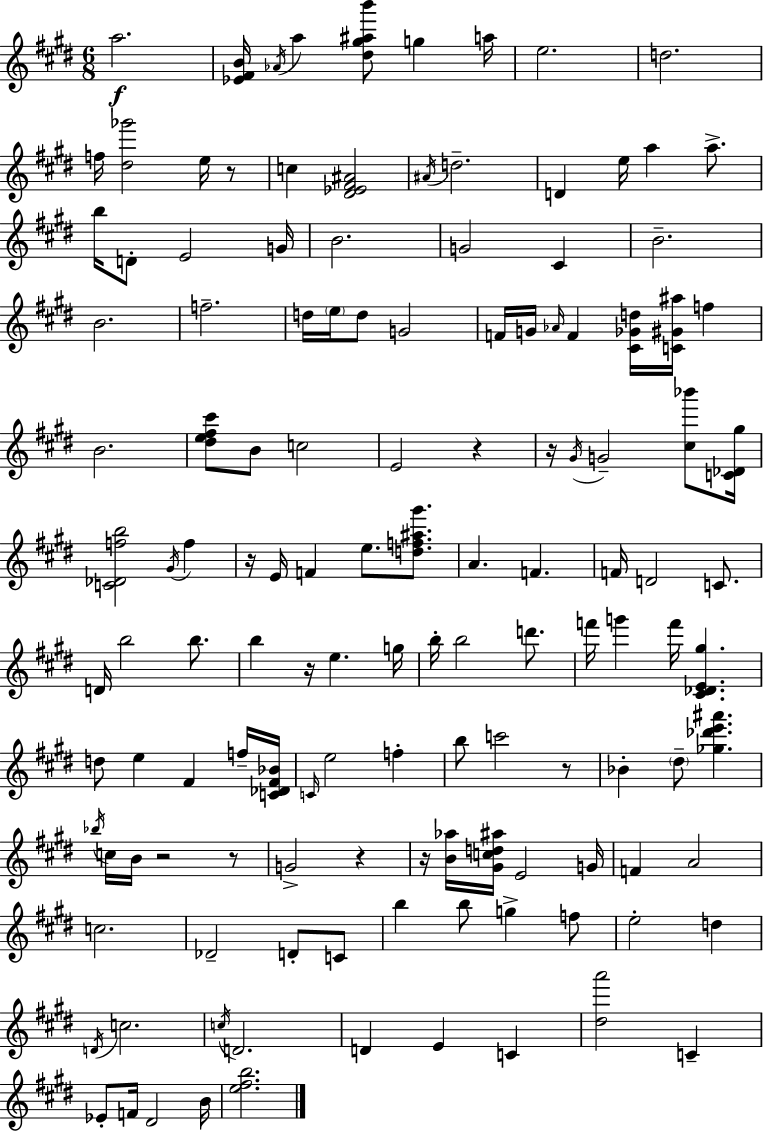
{
  \clef treble
  \numericTimeSignature
  \time 6/8
  \key e \major
  a''2.\f | <ees' fis' b'>16 \acciaccatura { aes'16 } a''4 <dis'' gis'' ais'' b'''>8 g''4 a''16 | e''2. | d''2. | \break f''16 <dis'' ges'''>2 e''16 r8 | c''4 <dis' ees' fis' ais'>2 | \acciaccatura { ais'16 } d''2.-- | d'4 e''16 a''4 a''8.-> | \break b''16 d'8-. e'2 g'16 | b'2. | g'2 cis'4 | b'2.-- | \break b'2. | f''2.-- | d''16 \parenthesize e''16 d''8 g'2 | f'16 g'16 \grace { aes'16 } f'4 <cis' ges' d''>16 <c' gis' ais''>16 f''4 | \break b'2. | <dis'' e'' fis'' cis'''>8 b'8 c''2 | e'2 r4 | r16 \acciaccatura { gis'16 } g'2-- <cis'' bes'''>8 <c' des' gis''>16 | \break <c' des' f'' b''>2 \acciaccatura { gis'16 } f''4 | r16 e'16 f'4 e''8. <d'' f'' ais'' gis'''>8. | a'4. f'4. | f'16 d'2 c'8. | \break d'16 b''2 b''8. | b''4 r16 e''4. g''16 | b''16-. b''2 d'''8. | f'''16 g'''4 f'''16 <cis' des' e' gis''>4. | \break d''8 e''4 fis'4 f''16-- <c' des' fis' bes'>16 | \grace { c'16 } e''2 f''4-. | b''8 c'''2 r8 | bes'4-. \parenthesize dis''8-- <ges'' des''' e''' ais'''>4. | \break \acciaccatura { bes''16 } c''16 b'16 r2 r8 | g'2-> r4 | r16 <b' aes''>16 <gis' c'' d'' ais''>16 e'2 g'16 | f'4 a'2 | \break c''2. | des'2-- d'8-. c'8 | b''4 b''8 g''4-> f''8 | e''2-. d''4 | \break \acciaccatura { d'16 } c''2. | \acciaccatura { c''16 } d'2. | d'4 e'4 c'4 | <dis'' a'''>2 c'4-- | \break ees'8-. f'16 dis'2 b'16 | <e'' fis'' b''>2. | \bar "|."
}